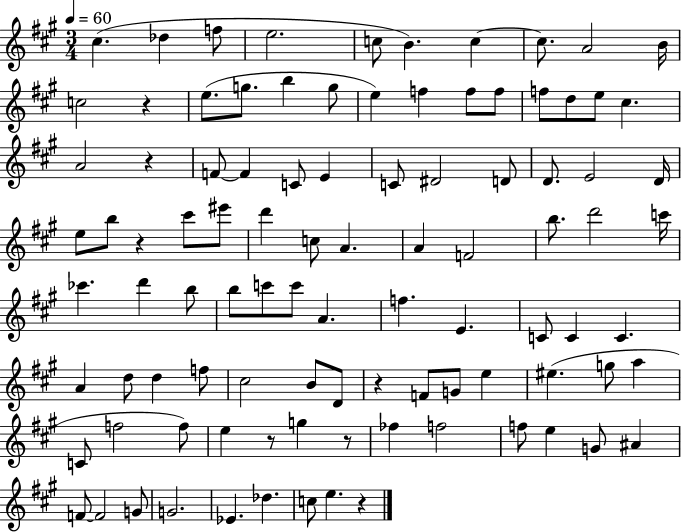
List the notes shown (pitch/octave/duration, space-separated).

C#5/q. Db5/q F5/e E5/h. C5/e B4/q. C5/q C5/e. A4/h B4/s C5/h R/q E5/e. G5/e. B5/q G5/e E5/q F5/q F5/e F5/e F5/e D5/e E5/e C#5/q. A4/h R/q F4/e F4/q C4/e E4/q C4/e D#4/h D4/e D4/e. E4/h D4/s E5/e B5/e R/q C#6/e E#6/e D6/q C5/e A4/q. A4/q F4/h B5/e. D6/h C6/s Cb6/q. D6/q B5/e B5/e C6/e C6/e A4/q. F5/q. E4/q. C4/e C4/q C4/q. A4/q D5/e D5/q F5/e C#5/h B4/e D4/e R/q F4/e G4/e E5/q E#5/q. G5/e A5/q C4/e F5/h F5/e E5/q R/e G5/q R/e Fb5/q F5/h F5/e E5/q G4/e A#4/q F4/e F4/h G4/e G4/h. Eb4/q. Db5/q. C5/e E5/q. R/q